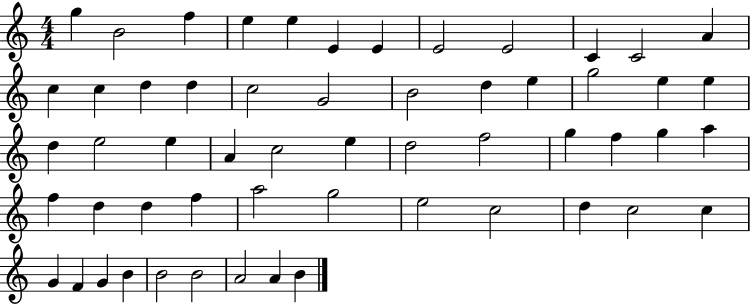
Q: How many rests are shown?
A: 0